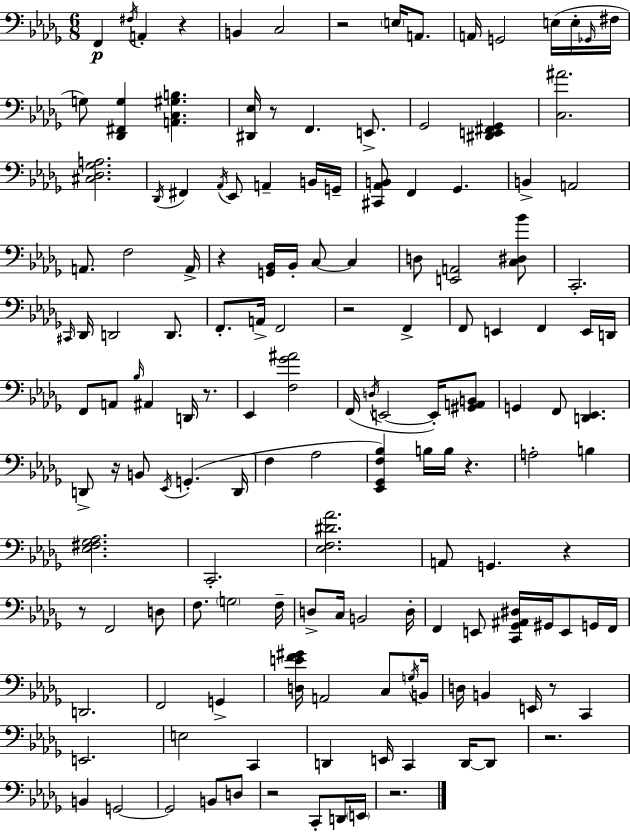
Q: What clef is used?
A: bass